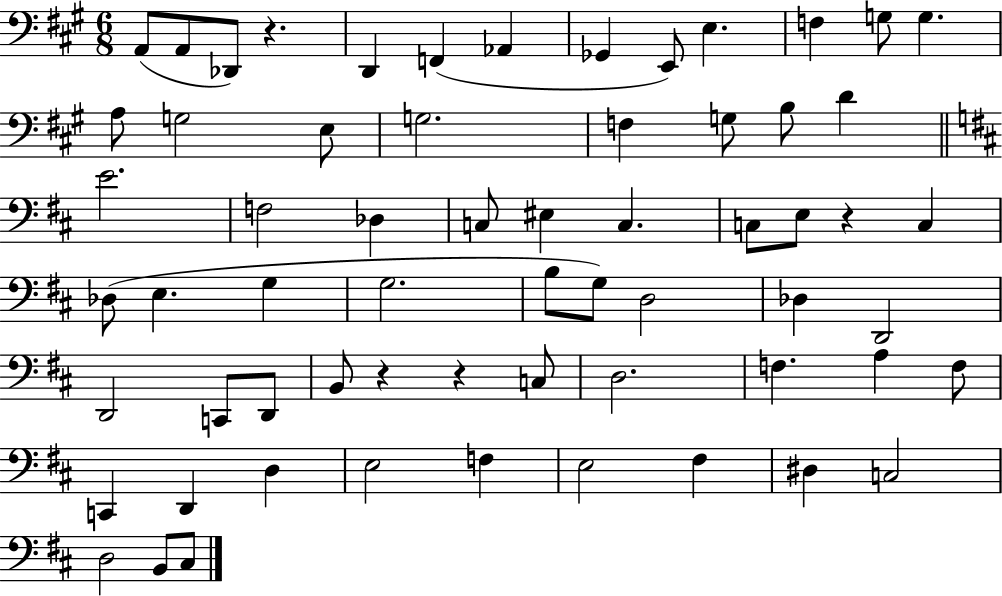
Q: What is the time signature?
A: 6/8